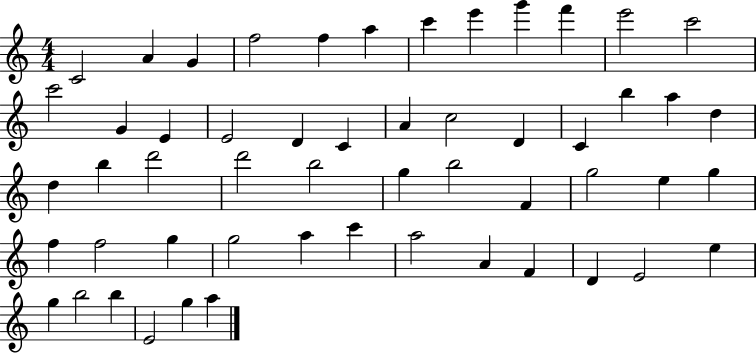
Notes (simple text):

C4/h A4/q G4/q F5/h F5/q A5/q C6/q E6/q G6/q F6/q E6/h C6/h C6/h G4/q E4/q E4/h D4/q C4/q A4/q C5/h D4/q C4/q B5/q A5/q D5/q D5/q B5/q D6/h D6/h B5/h G5/q B5/h F4/q G5/h E5/q G5/q F5/q F5/h G5/q G5/h A5/q C6/q A5/h A4/q F4/q D4/q E4/h E5/q G5/q B5/h B5/q E4/h G5/q A5/q